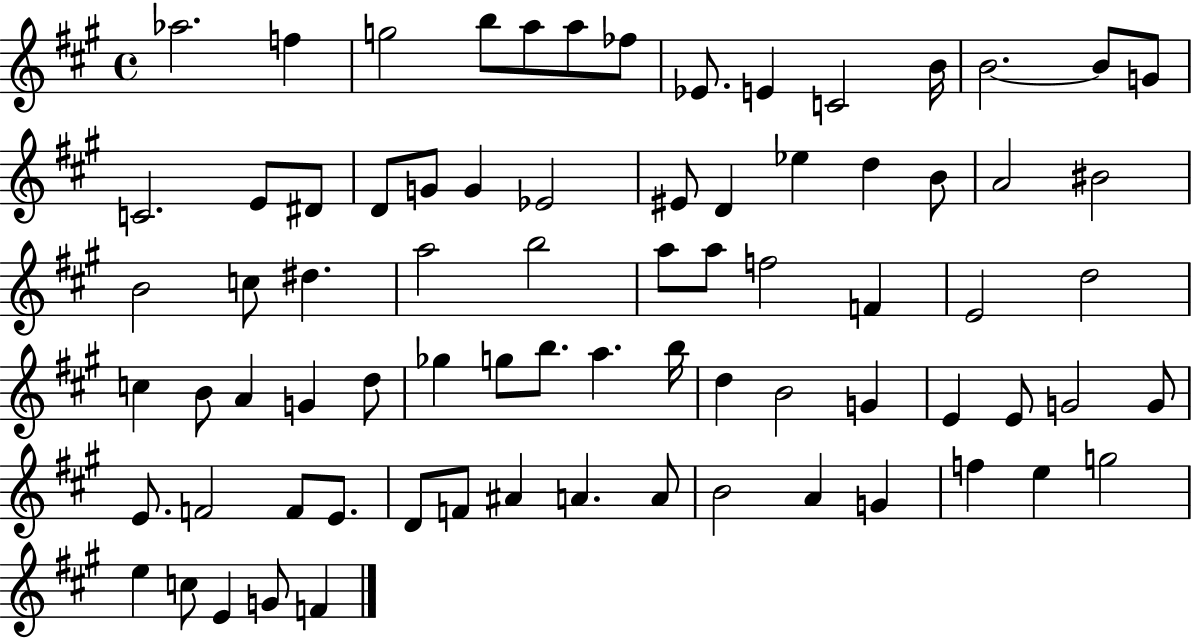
X:1
T:
M:C
L:1/8
K:A
_a6 =f2 | =g4 b a a _f | _E3/2 =E2 =C4 B/2 | B6- B =G |
=C6 E ^D | D =G =G2 _E4 | ^E D2 _e2 d2 B | A4 ^B4 |
B4 =c ^d3 | a4 b4 | a a =f4 =F2 | E4 d4 |
=c2 B A2 =G2 d | _g2 =g b3/2 a3 b/2 | d2 B4 =G2 | E2 E =G4 =G |
E3/2 =F4 =F E3/2 | D =F ^A2 =A3 =A | B4 A2 =G2 | =f2 e2 =g4 |
e2 =c E2 =G =F2 |]